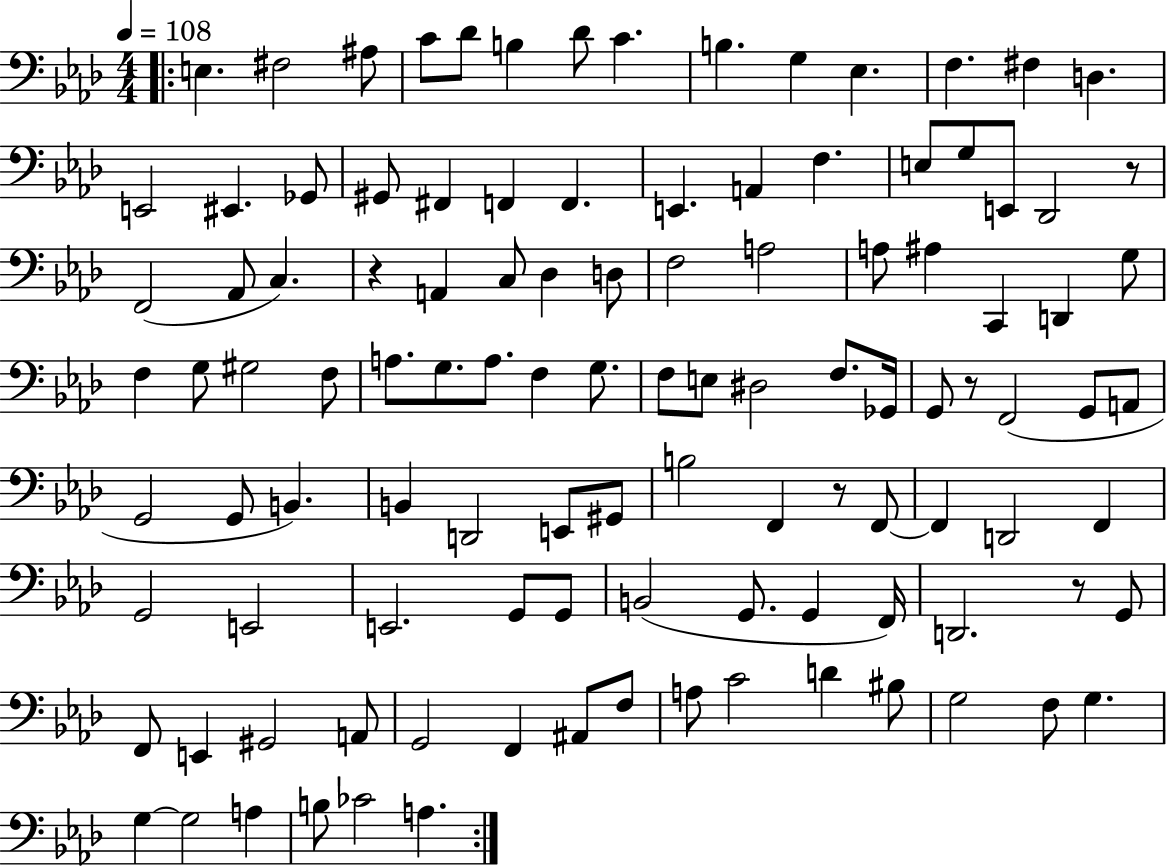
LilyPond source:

{
  \clef bass
  \numericTimeSignature
  \time 4/4
  \key aes \major
  \tempo 4 = 108
  \repeat volta 2 { \bar ".|:" e4. fis2 ais8 | c'8 des'8 b4 des'8 c'4. | b4. g4 ees4. | f4. fis4 d4. | \break e,2 eis,4. ges,8 | gis,8 fis,4 f,4 f,4. | e,4. a,4 f4. | e8 g8 e,8 des,2 r8 | \break f,2( aes,8 c4.) | r4 a,4 c8 des4 d8 | f2 a2 | a8 ais4 c,4 d,4 g8 | \break f4 g8 gis2 f8 | a8. g8. a8. f4 g8. | f8 e8 dis2 f8. ges,16 | g,8 r8 f,2( g,8 a,8 | \break g,2 g,8 b,4.) | b,4 d,2 e,8 gis,8 | b2 f,4 r8 f,8~ | f,4 d,2 f,4 | \break g,2 e,2 | e,2. g,8 g,8 | b,2( g,8. g,4 f,16) | d,2. r8 g,8 | \break f,8 e,4 gis,2 a,8 | g,2 f,4 ais,8 f8 | a8 c'2 d'4 bis8 | g2 f8 g4. | \break g4~ g2 a4 | b8 ces'2 a4. | }
}